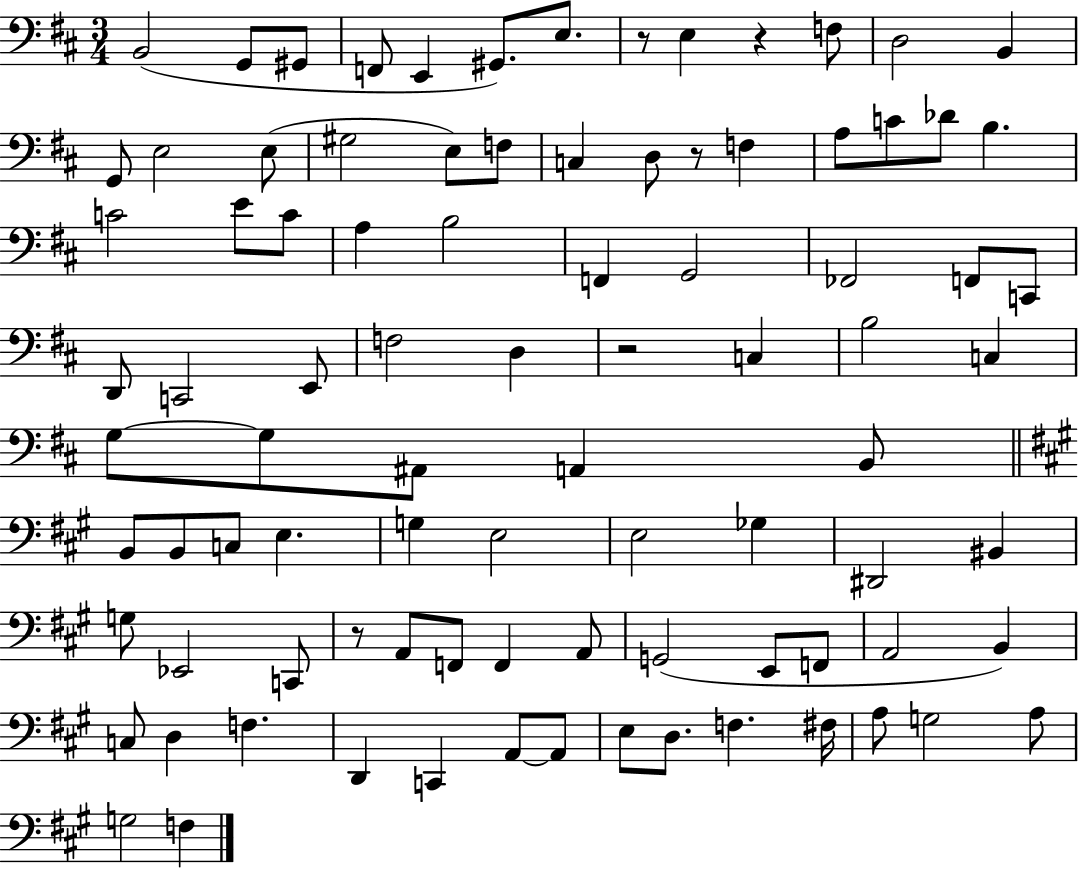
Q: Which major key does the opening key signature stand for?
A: D major